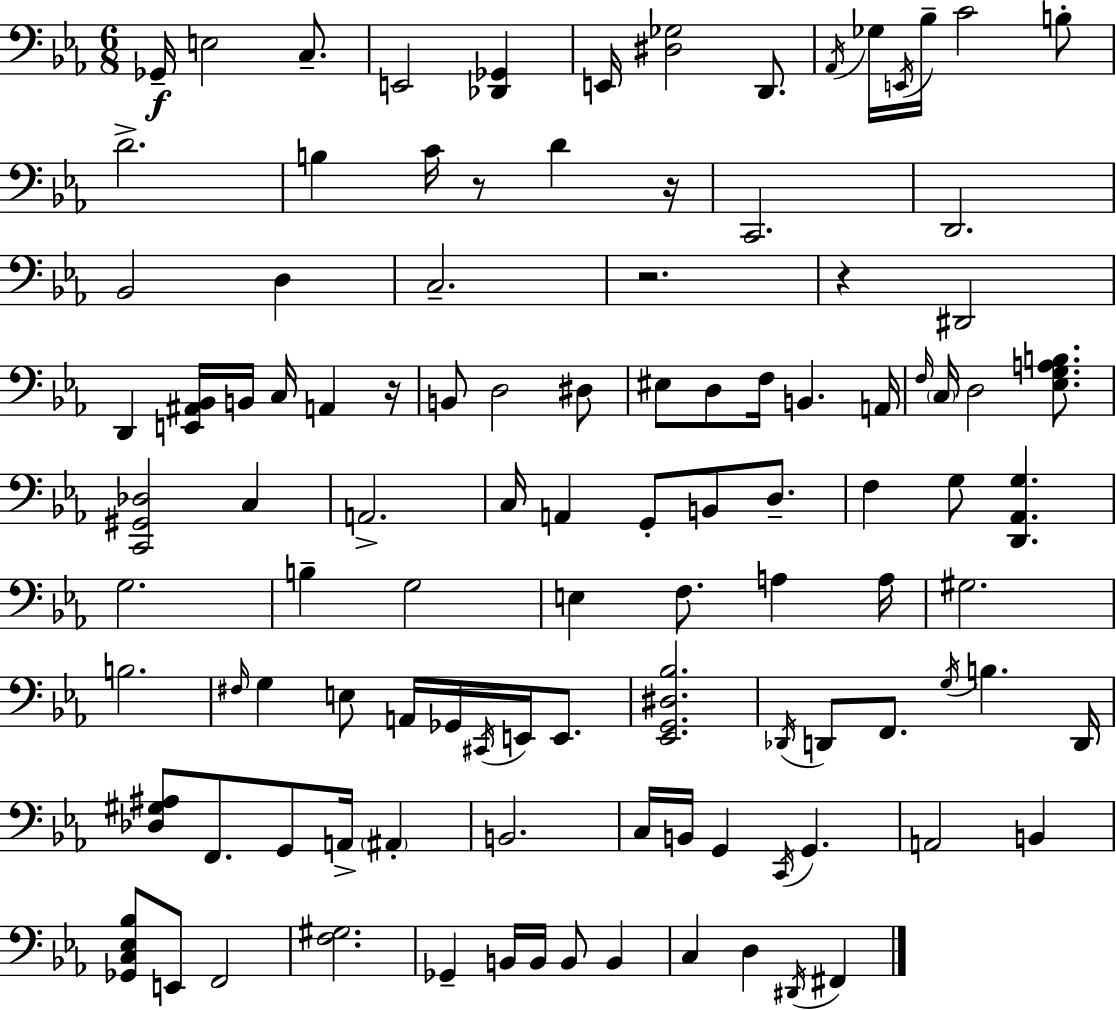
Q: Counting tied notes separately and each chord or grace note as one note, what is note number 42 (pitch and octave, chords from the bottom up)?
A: [C2,G#2,Db3]